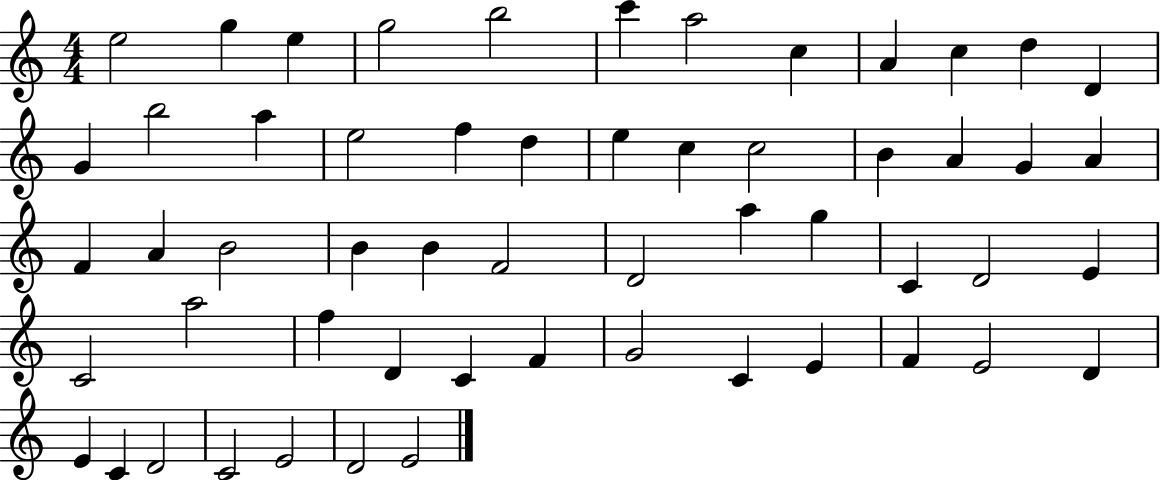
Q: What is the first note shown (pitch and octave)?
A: E5